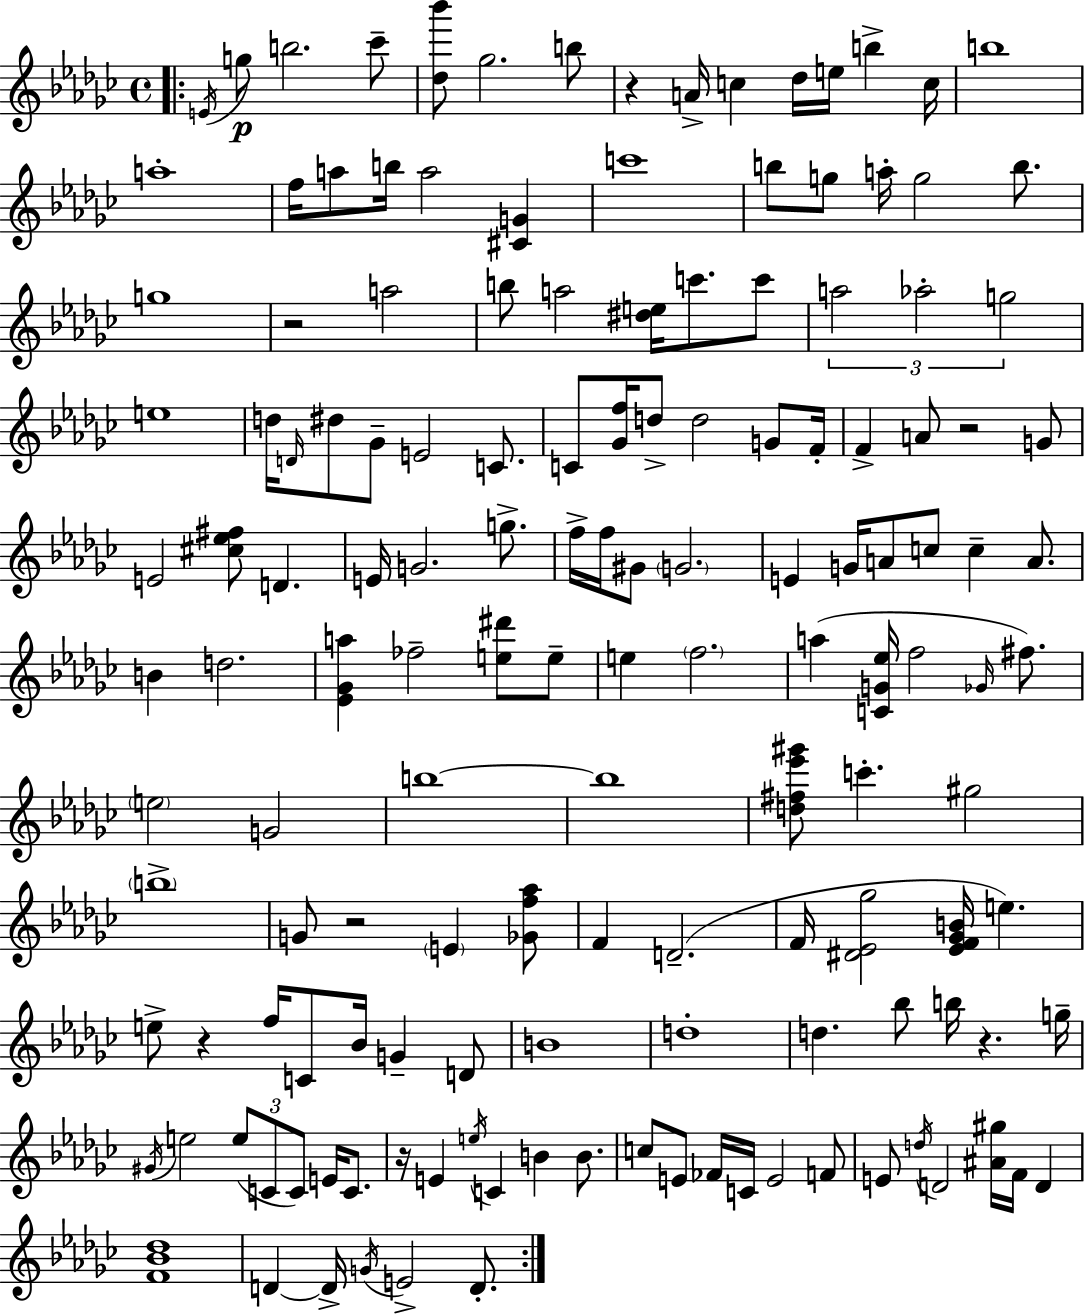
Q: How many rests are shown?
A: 7